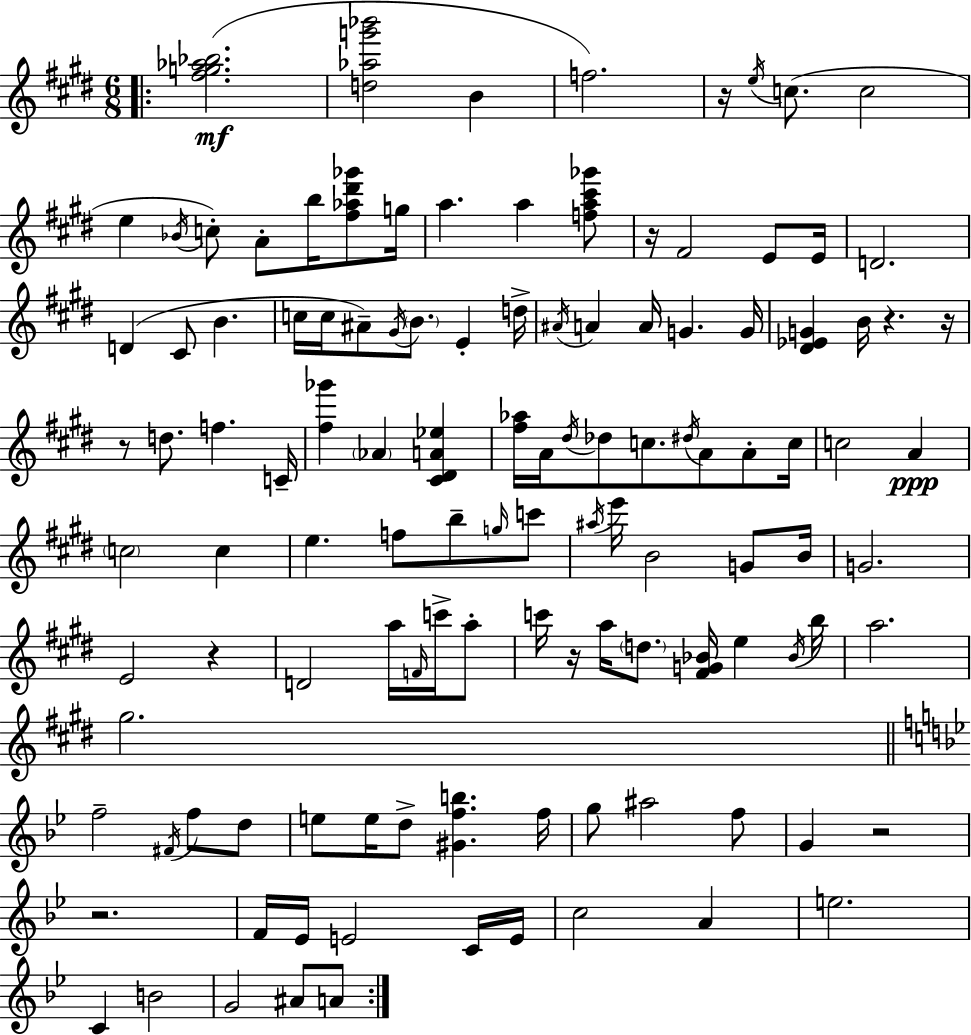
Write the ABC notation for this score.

X:1
T:
M:6/8
L:1/8
K:E
|: (!mf![f=g_a_b]6 | [=d_a=g'_b']4 =B2 | =f6) | z/2 {/e/2} (=c3/2 =c4 |
e2 {/_B/2} .=c) .A =b/2 [f_ad'_g'] =g/2 | a3 a2 [=fac'_g'] | z/2 F4 E E/2 | =D6 |
(=D2 C B3 | =c/2 =c/2 !tenuto!^A) {/G/2} B3/2 .E2 !accent!=d/2 | {/^A/2} =A2 =A/2 =G3 =G/2 | [D_E=G]2 B/2 z3 z/2 |
z =d3/2 =f3 !tenuto!=C/2 | [f_g']2 _A2 [CD=A_e]2 | [f_a]/2 =A/2 {/d/2} _d =c3/2 {/^d/2} =A .=A =c/2 | =c4 !ppp!A2 |
=c4 =c2 | e3 =f !tenuto!b {=g/2} =c' | {/^a/2} e'/2 B4 =G B/2 | =G6 |
E4 z2 | =D4 a/2 {=F/2} !accent!=c'/2 .a | =c'/2 z/2 a/2 =d3/2 [F=G_B]/2 e2 {/_B/2} =b/2 | a6 |
g6 ||
K:Bb
!tenuto!f4 {/^F/2} =f d | =e =e/2 !accent!d [^Gf=b]3 f/2 | g ^a4 f | G2 z4 |
z6 | F/2 E/2 =E4 C/2 =E/2 | c4 A2 | =e6 |
C2 =B4 | G4 ^A =A :|